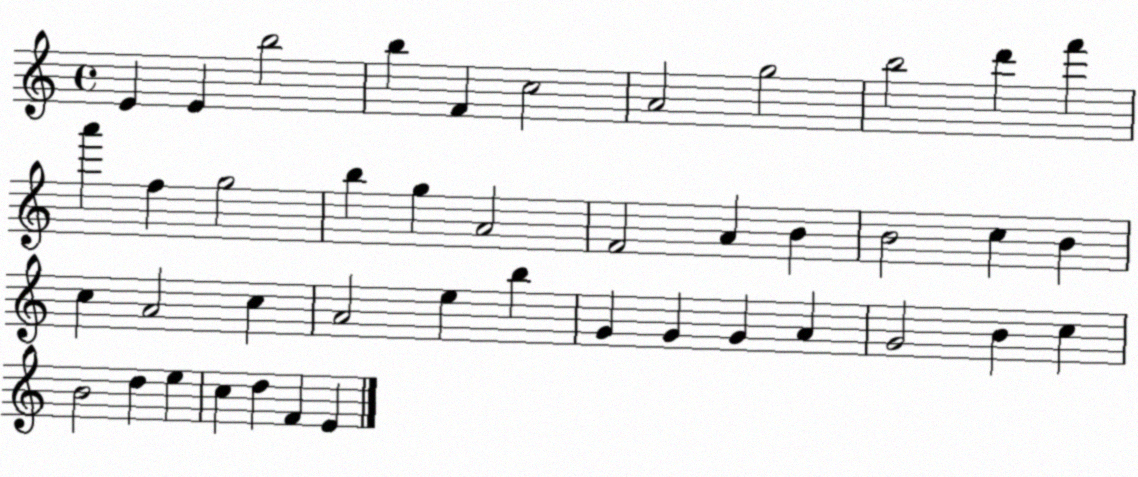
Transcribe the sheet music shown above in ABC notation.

X:1
T:
M:C
L:1/8
K:C
E2 E2 b4 | b2 F2 c4 | A4 g4 | b4 d'2 f'2 |
a'2 f2 g4 | b2 g2 A4 | F4 A2 B2 | B4 c2 B2 |
c2 A4 c2 | A4 e2 b2 | G2 G2 G2 A2 | G4 B2 c2 |
B4 d2 e2 | c2 d2 F2 E2 |]